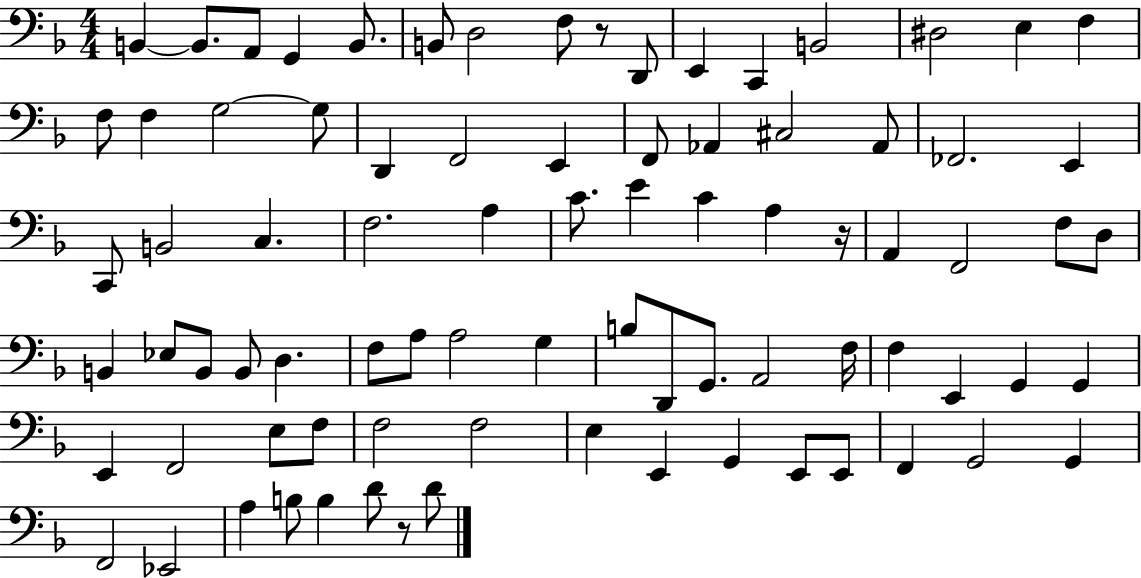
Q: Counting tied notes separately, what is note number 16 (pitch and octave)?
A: F3